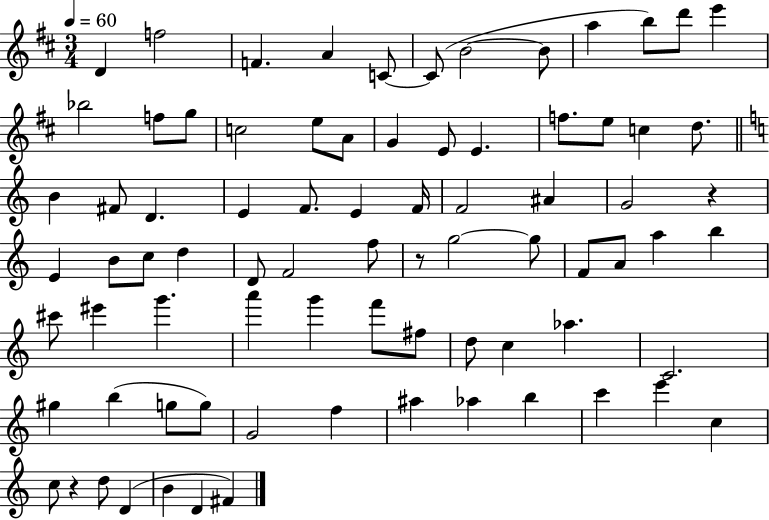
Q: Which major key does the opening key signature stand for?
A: D major